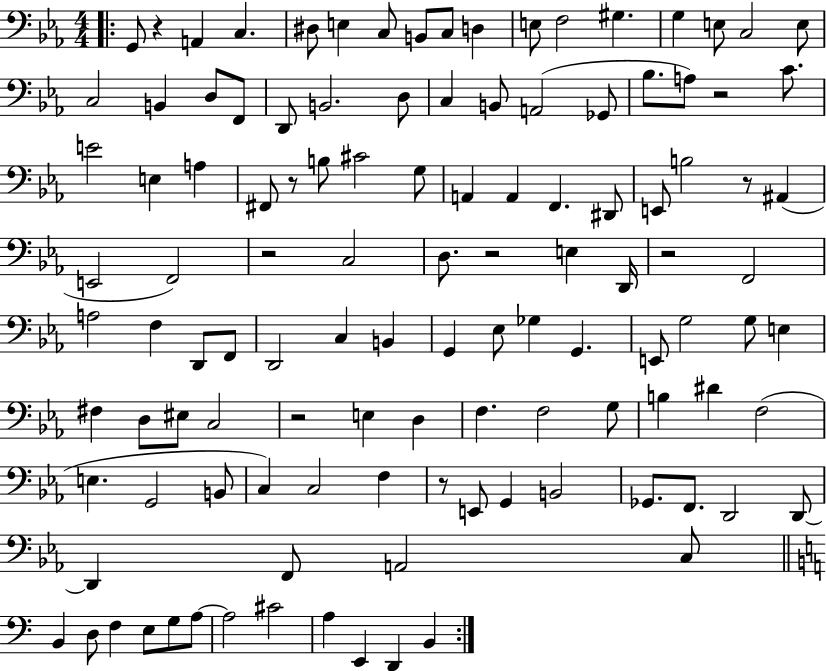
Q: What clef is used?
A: bass